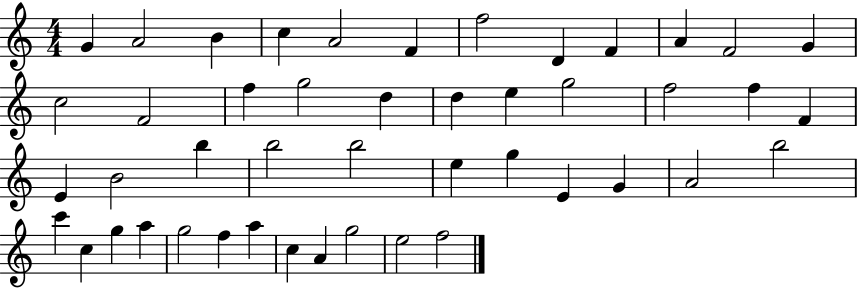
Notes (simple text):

G4/q A4/h B4/q C5/q A4/h F4/q F5/h D4/q F4/q A4/q F4/h G4/q C5/h F4/h F5/q G5/h D5/q D5/q E5/q G5/h F5/h F5/q F4/q E4/q B4/h B5/q B5/h B5/h E5/q G5/q E4/q G4/q A4/h B5/h C6/q C5/q G5/q A5/q G5/h F5/q A5/q C5/q A4/q G5/h E5/h F5/h